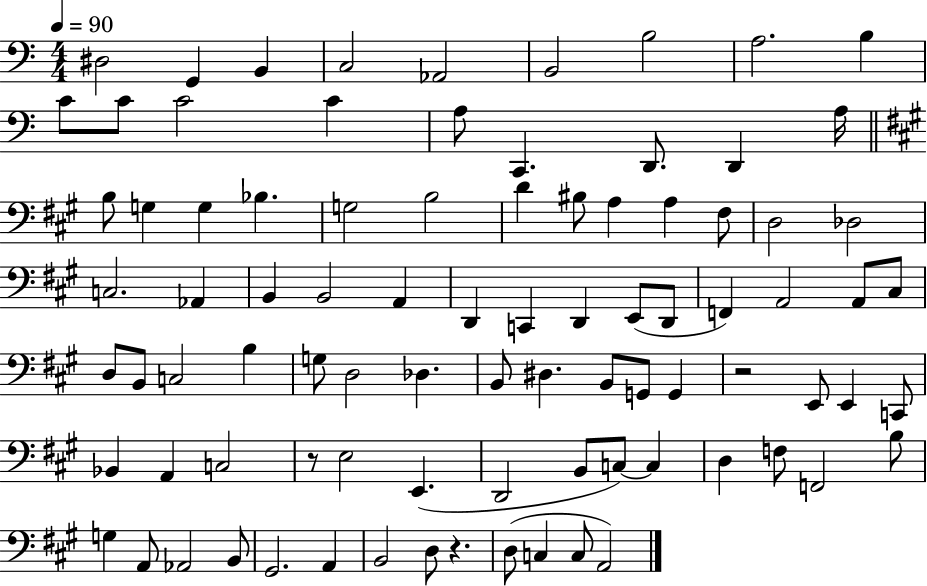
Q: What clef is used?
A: bass